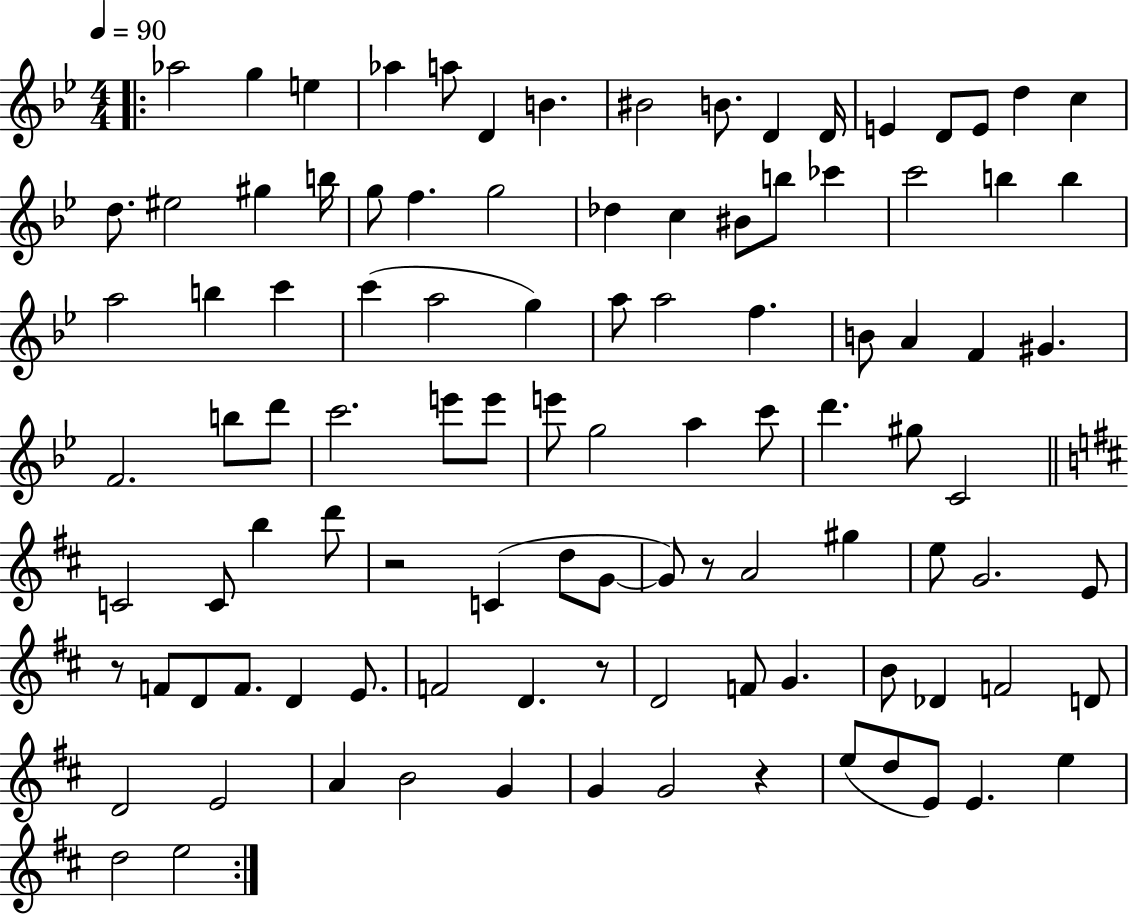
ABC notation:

X:1
T:
M:4/4
L:1/8
Q:1/4=90
K:Bb
|: _a4 g2 =e2 | _a2 =a D2 =B3 | ^B4 =B3/2 D2 D/2 | =E2 D =E d2 c2 |
d3/2 ^e4 ^g2 =b/2 | g f3 g4 | _d2 c2 ^B =b _c'2 | c'4 =b2 =b2 |
a4 =b2 c'2 | (c'2 a4 g2) | a a4 f3 | =B A2 F2 ^G3 |
F6 =b d' | c'6 =e' =e' | =e' g4 a2 c' | d'3 ^g C4 ||
K:D
=C4 =C b2 d' | z4 (=C2 d G- | G) z A4 ^g2 | e G6 E |
z =F D =F3/2 D2 E3/2 | =F4 D3 z | D4 =F G3 | B _D2 =F4 =D |
D4 E4 | A2 B4 G2 | G2 G4 z2 | (e d E) E3 e2 |
d4 e4 :|